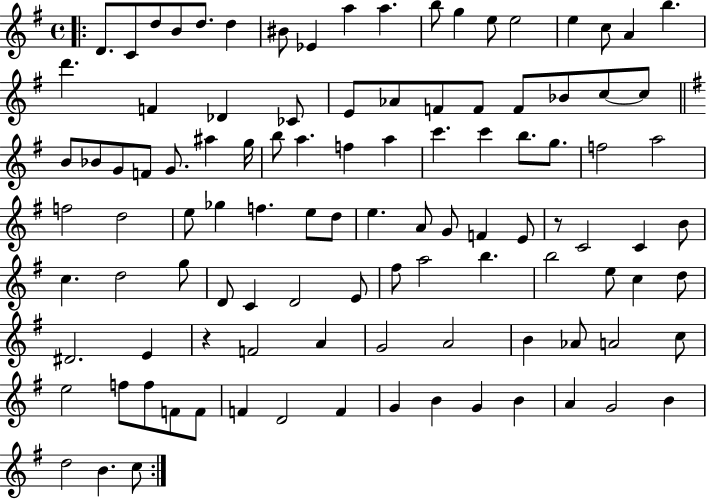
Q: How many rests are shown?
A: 2